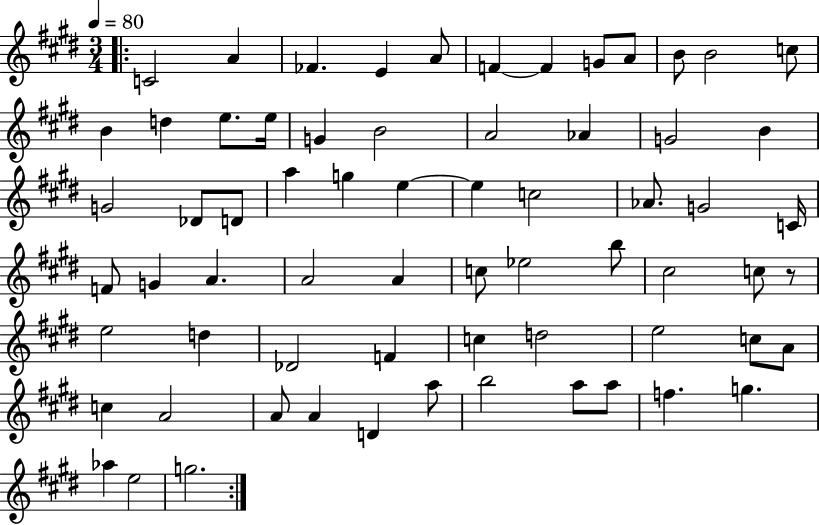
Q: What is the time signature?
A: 3/4